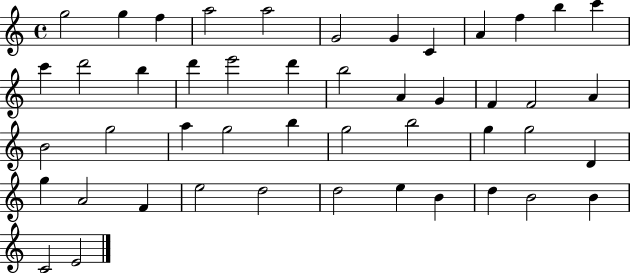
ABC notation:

X:1
T:
M:C
L:1/8
K:C
g4 g2 f2 | a4 a4 | G4 G2 C2 | A2 f2 b2 c'2 |
c'2 d'4 b2 | d'2 e'4 d'2 | b4 A2 G2 | F2 F4 A2 |
B4 g4 | a2 g4 b2 | g4 b4 | g2 g4 D2 |
g2 A4 F2 | e4 d4 | d4 e2 B2 | d2 B4 B2 |
C4 E4 |]